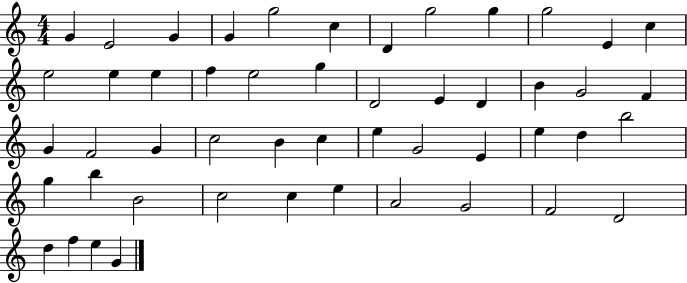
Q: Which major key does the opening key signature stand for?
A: C major